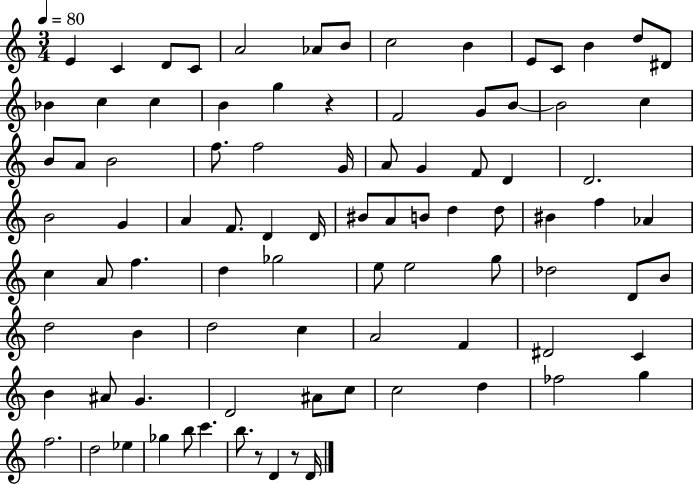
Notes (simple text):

E4/q C4/q D4/e C4/e A4/h Ab4/e B4/e C5/h B4/q E4/e C4/e B4/q D5/e D#4/e Bb4/q C5/q C5/q B4/q G5/q R/q F4/h G4/e B4/e B4/h C5/q B4/e A4/e B4/h F5/e. F5/h G4/s A4/e G4/q F4/e D4/q D4/h. B4/h G4/q A4/q F4/e. D4/q D4/s B#4/e A4/e B4/e D5/q D5/e B#4/q F5/q Ab4/q C5/q A4/e F5/q. D5/q Gb5/h E5/e E5/h G5/e Db5/h D4/e B4/e D5/h B4/q D5/h C5/q A4/h F4/q D#4/h C4/q B4/q A#4/e G4/q. D4/h A#4/e C5/e C5/h D5/q Fb5/h G5/q F5/h. D5/h Eb5/q Gb5/q B5/e C6/q. B5/e. R/e D4/q R/e D4/s